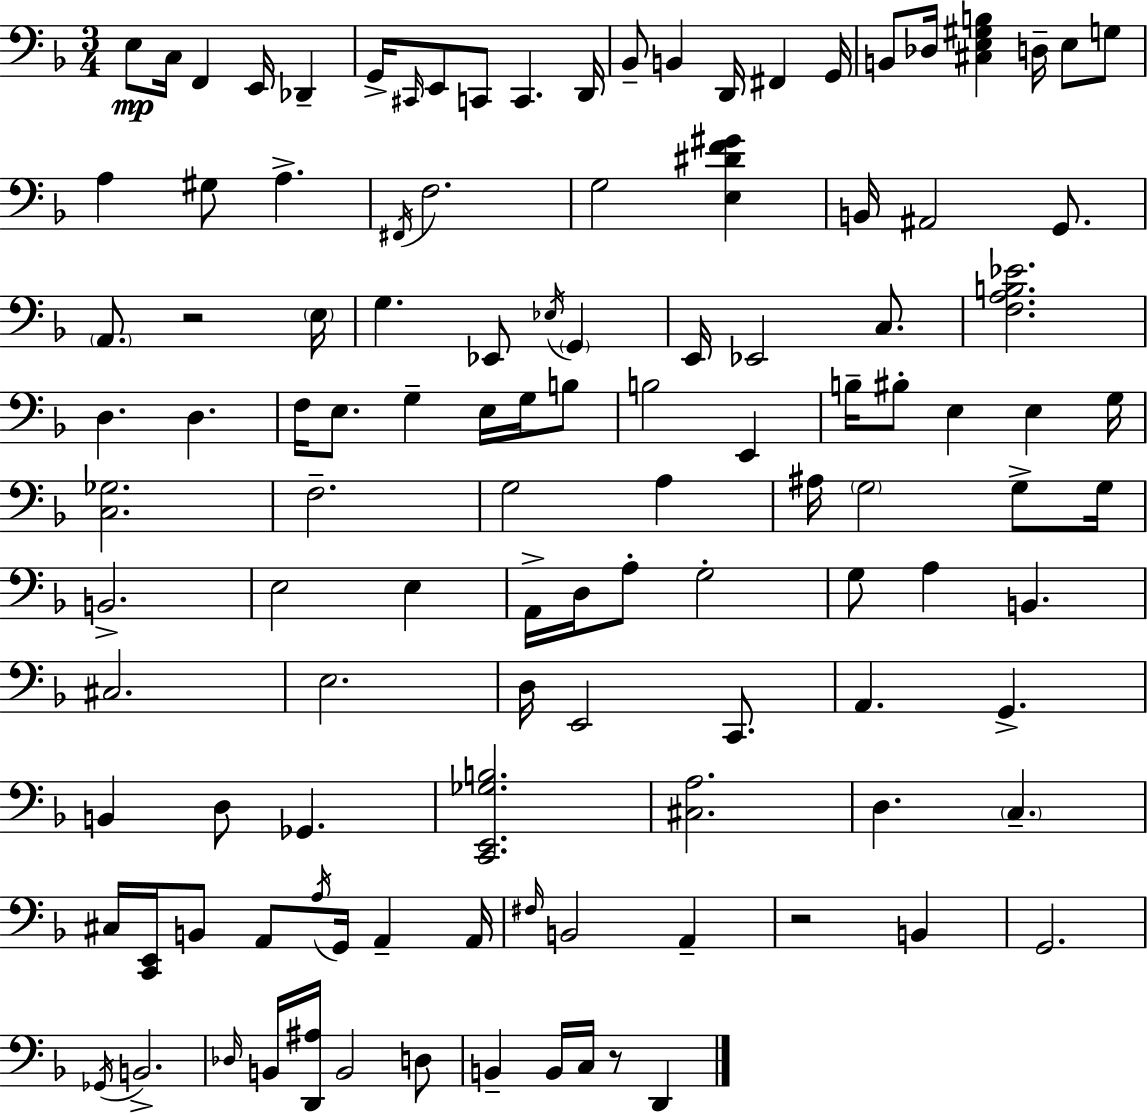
E3/e C3/s F2/q E2/s Db2/q G2/s {C#2/s} E2/e C2/e C2/q. D2/s Bb2/e B2/q D2/s F#2/q G2/s B2/e Db3/s [C#3,E3,G#3,B3]/q D3/s E3/e G3/e A3/q G#3/e A3/q. {F#2/s} F3/h. G3/h [E3,D#4,F4,G#4]/q B2/s A#2/h G2/e. A2/e. R/h E3/s G3/q. Eb2/e {Eb3/s} G2/q E2/s Eb2/h C3/e. [F3,A3,B3,Eb4]/h. D3/q. D3/q. F3/s E3/e. G3/q E3/s G3/s B3/e B3/h E2/q B3/s B#3/e E3/q E3/q G3/s [C3,Gb3]/h. F3/h. G3/h A3/q A#3/s G3/h G3/e G3/s B2/h. E3/h E3/q A2/s D3/s A3/e G3/h G3/e A3/q B2/q. C#3/h. E3/h. D3/s E2/h C2/e. A2/q. G2/q. B2/q D3/e Gb2/q. [C2,E2,Gb3,B3]/h. [C#3,A3]/h. D3/q. C3/q. C#3/s [C2,E2]/s B2/e A2/e {A3/s} G2/s A2/q A2/s {F#3/s} B2/h A2/q R/h B2/q G2/h. {Gb2/s} B2/h. {Db3/s} B2/s [D2,A#3]/s B2/h D3/e B2/q B2/s C3/s R/e D2/q